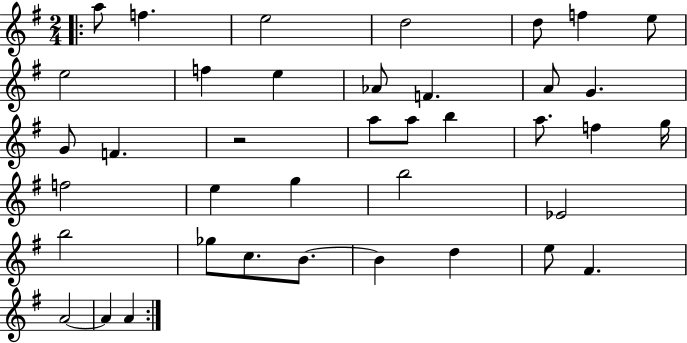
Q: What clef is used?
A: treble